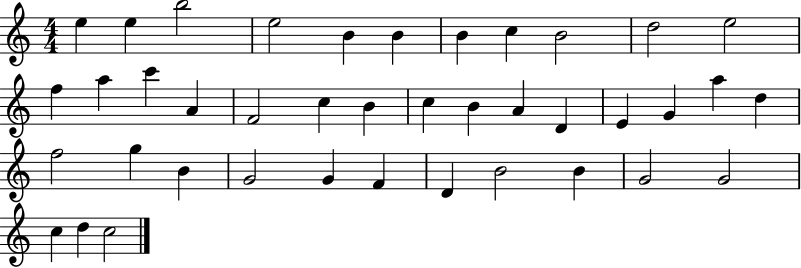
E5/q E5/q B5/h E5/h B4/q B4/q B4/q C5/q B4/h D5/h E5/h F5/q A5/q C6/q A4/q F4/h C5/q B4/q C5/q B4/q A4/q D4/q E4/q G4/q A5/q D5/q F5/h G5/q B4/q G4/h G4/q F4/q D4/q B4/h B4/q G4/h G4/h C5/q D5/q C5/h